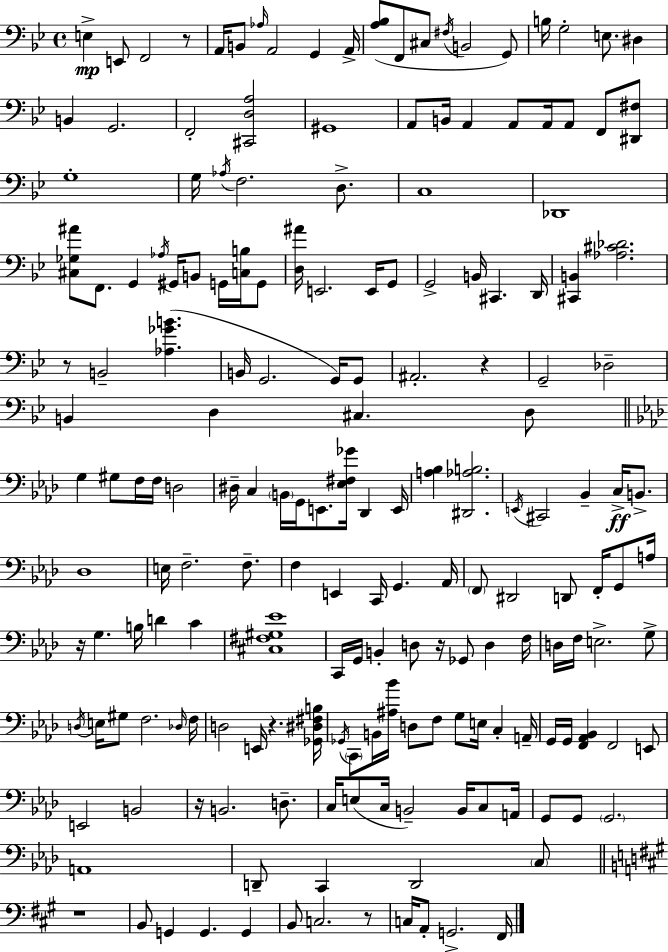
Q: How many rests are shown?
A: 9